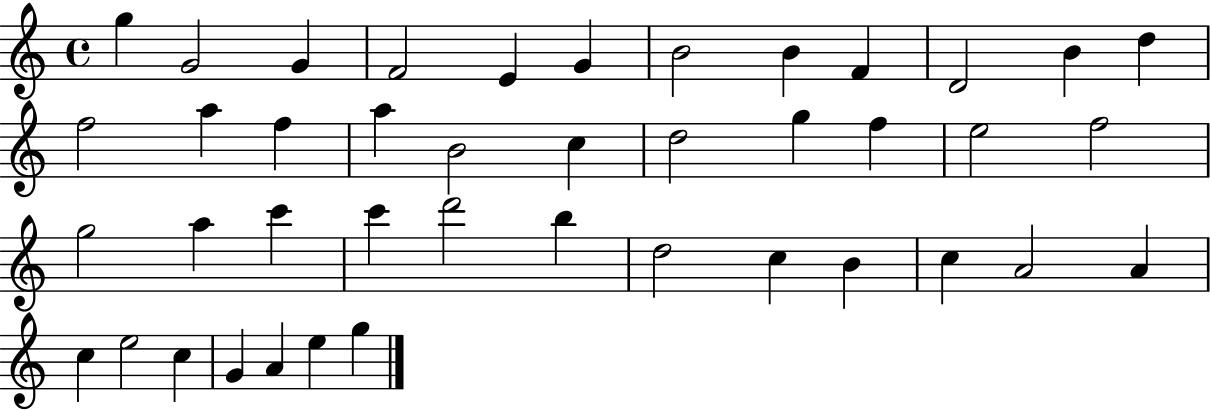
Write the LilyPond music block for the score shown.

{
  \clef treble
  \time 4/4
  \defaultTimeSignature
  \key c \major
  g''4 g'2 g'4 | f'2 e'4 g'4 | b'2 b'4 f'4 | d'2 b'4 d''4 | \break f''2 a''4 f''4 | a''4 b'2 c''4 | d''2 g''4 f''4 | e''2 f''2 | \break g''2 a''4 c'''4 | c'''4 d'''2 b''4 | d''2 c''4 b'4 | c''4 a'2 a'4 | \break c''4 e''2 c''4 | g'4 a'4 e''4 g''4 | \bar "|."
}